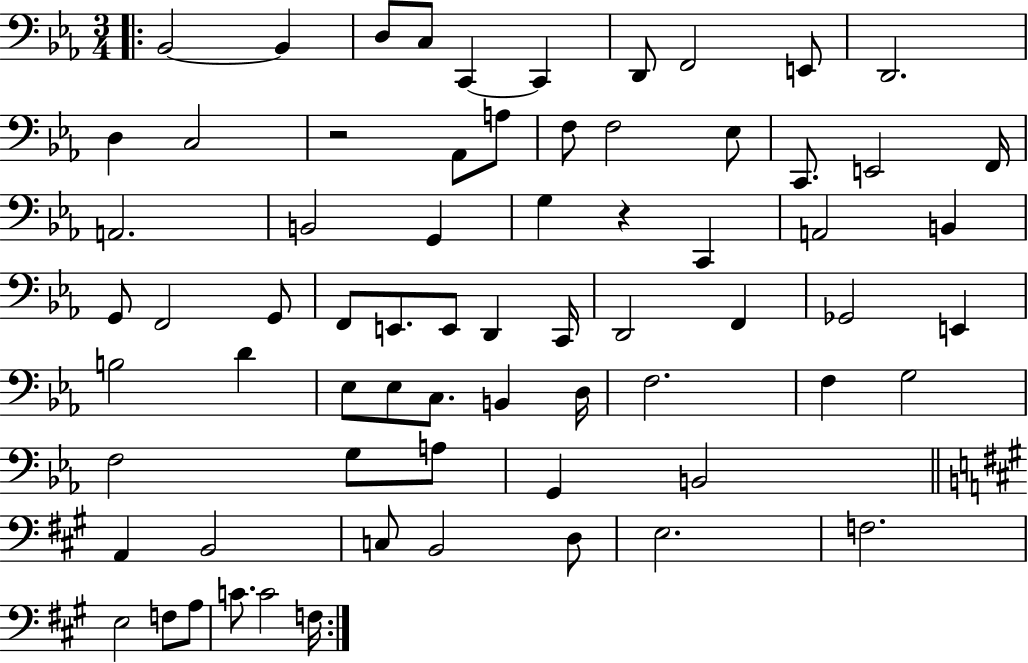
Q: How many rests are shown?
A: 2